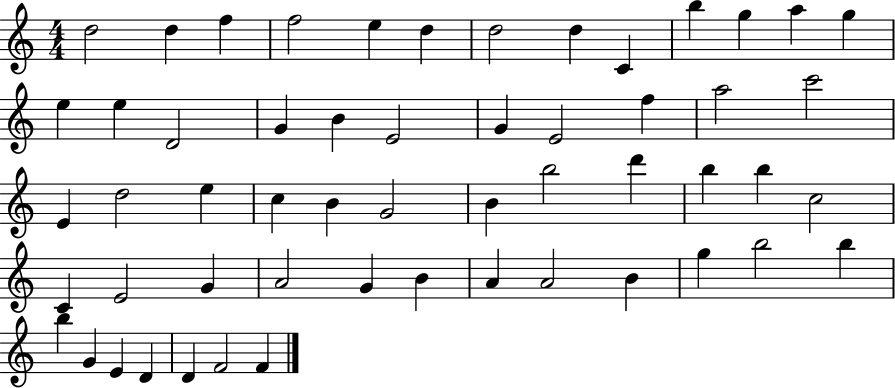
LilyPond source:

{
  \clef treble
  \numericTimeSignature
  \time 4/4
  \key c \major
  d''2 d''4 f''4 | f''2 e''4 d''4 | d''2 d''4 c'4 | b''4 g''4 a''4 g''4 | \break e''4 e''4 d'2 | g'4 b'4 e'2 | g'4 e'2 f''4 | a''2 c'''2 | \break e'4 d''2 e''4 | c''4 b'4 g'2 | b'4 b''2 d'''4 | b''4 b''4 c''2 | \break c'4 e'2 g'4 | a'2 g'4 b'4 | a'4 a'2 b'4 | g''4 b''2 b''4 | \break b''4 g'4 e'4 d'4 | d'4 f'2 f'4 | \bar "|."
}